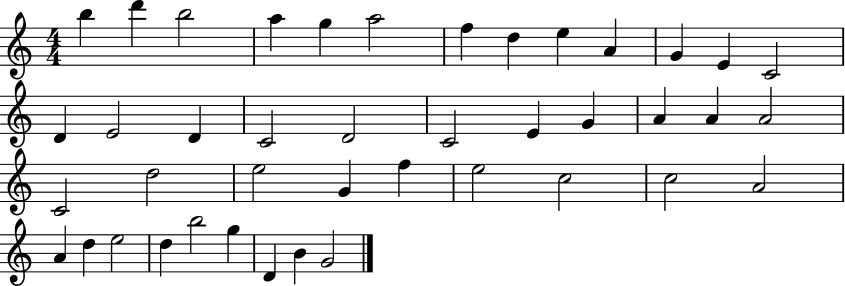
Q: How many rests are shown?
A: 0